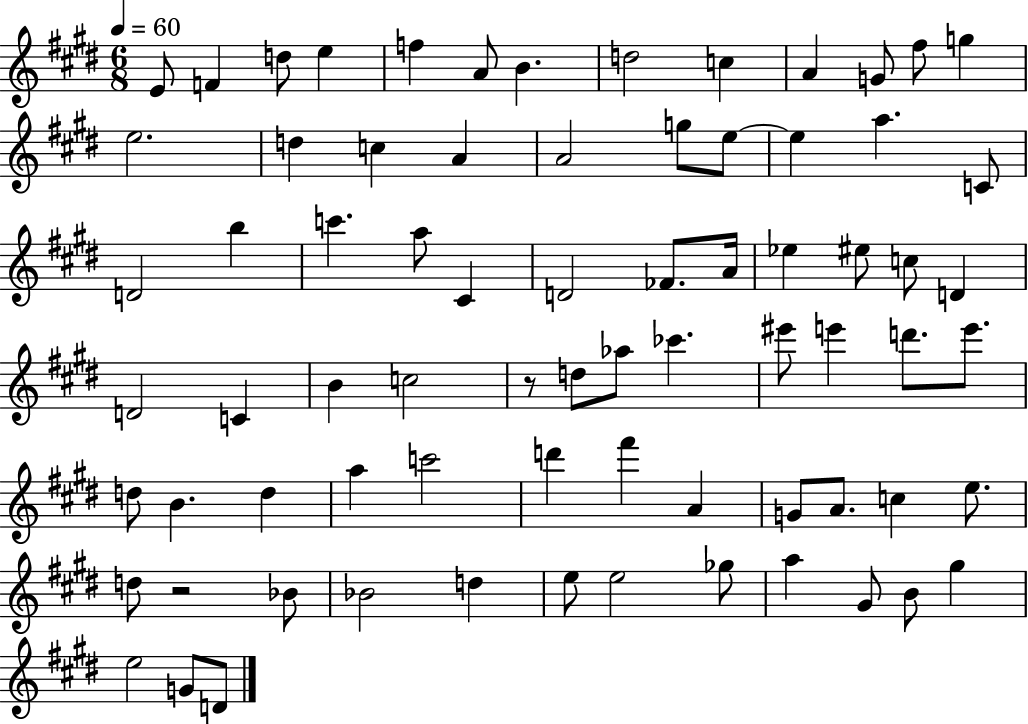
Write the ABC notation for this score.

X:1
T:
M:6/8
L:1/8
Q:1/4=60
K:E
E =F2 =d e2 | =f2 A B3 | =d4 =c2 | A2 =G f =g2 |
e6 | =d2 =c2 A2 | A4 =g e- | e2 a3 =C |
=D4 b2 | =c'3 a ^C2 | =D4 _F3/2 A/2 | _e2 ^e =c =D2 |
=D4 =C2 | B2 =c4 | z =d _a _c'3 | ^e' =e'2 =d'3/2 =e'3/2 |
=d B3 =d2 | a2 =c'4 | =d'2 f'2 A2 | =G A3/2 =c2 e3/2 |
=d z4 _B | _B4 =d2 | e e4 _g | a2 G B g2 |
e4 =G =D |]